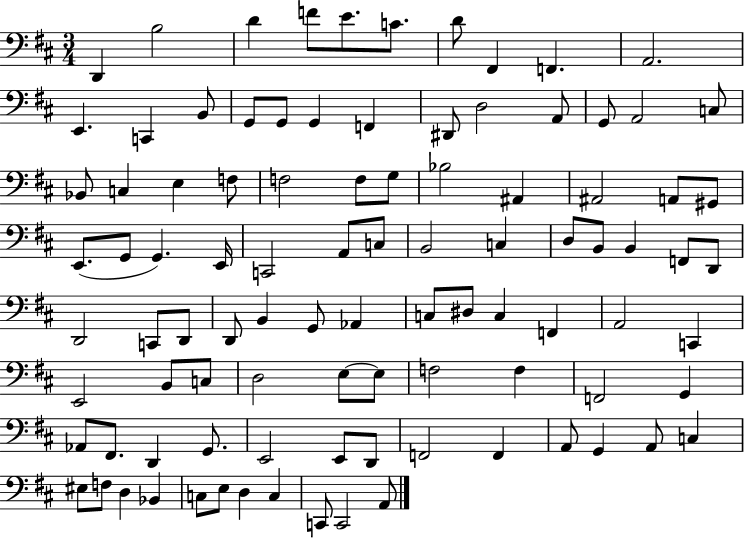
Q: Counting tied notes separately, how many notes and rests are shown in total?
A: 96